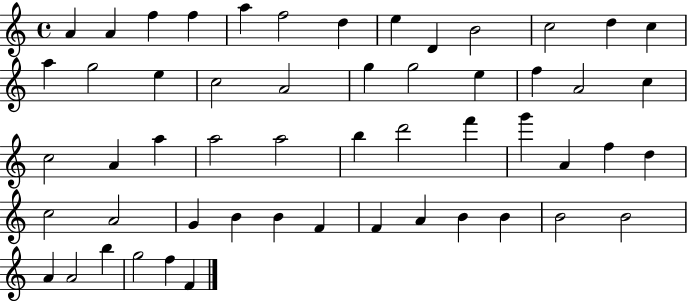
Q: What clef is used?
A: treble